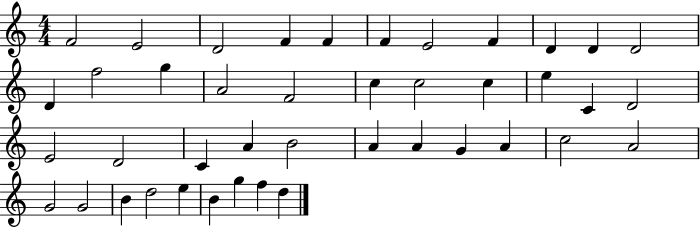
F4/h E4/h D4/h F4/q F4/q F4/q E4/h F4/q D4/q D4/q D4/h D4/q F5/h G5/q A4/h F4/h C5/q C5/h C5/q E5/q C4/q D4/h E4/h D4/h C4/q A4/q B4/h A4/q A4/q G4/q A4/q C5/h A4/h G4/h G4/h B4/q D5/h E5/q B4/q G5/q F5/q D5/q